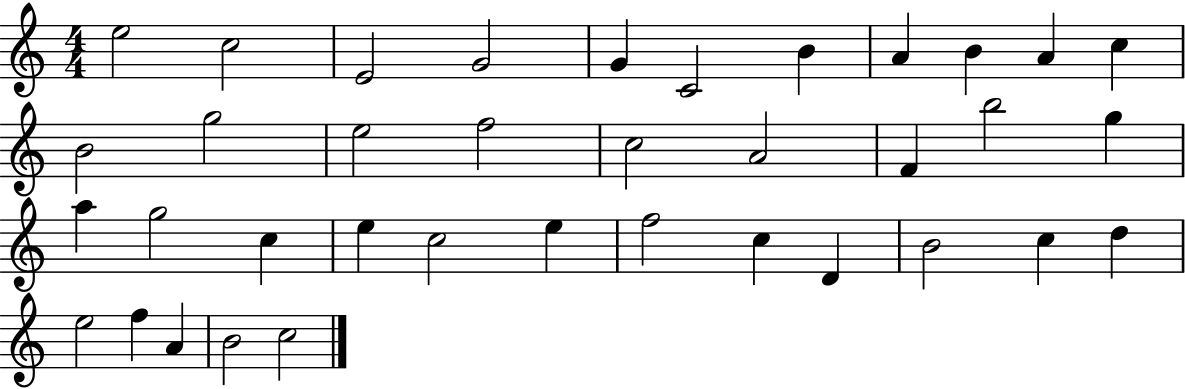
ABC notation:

X:1
T:
M:4/4
L:1/8
K:C
e4 c4 | E4 G4 | G2 C4 B2 | A2 B2 A2 c2 |
B4 g4 | e4 f4 | c4 A4 | F2 b4 g2 |
a2 g4 c2 | e2 c4 e2 | f4 c2 D2 | B4 c2 d2 |
e4 f2 A2 | B4 c4 |]